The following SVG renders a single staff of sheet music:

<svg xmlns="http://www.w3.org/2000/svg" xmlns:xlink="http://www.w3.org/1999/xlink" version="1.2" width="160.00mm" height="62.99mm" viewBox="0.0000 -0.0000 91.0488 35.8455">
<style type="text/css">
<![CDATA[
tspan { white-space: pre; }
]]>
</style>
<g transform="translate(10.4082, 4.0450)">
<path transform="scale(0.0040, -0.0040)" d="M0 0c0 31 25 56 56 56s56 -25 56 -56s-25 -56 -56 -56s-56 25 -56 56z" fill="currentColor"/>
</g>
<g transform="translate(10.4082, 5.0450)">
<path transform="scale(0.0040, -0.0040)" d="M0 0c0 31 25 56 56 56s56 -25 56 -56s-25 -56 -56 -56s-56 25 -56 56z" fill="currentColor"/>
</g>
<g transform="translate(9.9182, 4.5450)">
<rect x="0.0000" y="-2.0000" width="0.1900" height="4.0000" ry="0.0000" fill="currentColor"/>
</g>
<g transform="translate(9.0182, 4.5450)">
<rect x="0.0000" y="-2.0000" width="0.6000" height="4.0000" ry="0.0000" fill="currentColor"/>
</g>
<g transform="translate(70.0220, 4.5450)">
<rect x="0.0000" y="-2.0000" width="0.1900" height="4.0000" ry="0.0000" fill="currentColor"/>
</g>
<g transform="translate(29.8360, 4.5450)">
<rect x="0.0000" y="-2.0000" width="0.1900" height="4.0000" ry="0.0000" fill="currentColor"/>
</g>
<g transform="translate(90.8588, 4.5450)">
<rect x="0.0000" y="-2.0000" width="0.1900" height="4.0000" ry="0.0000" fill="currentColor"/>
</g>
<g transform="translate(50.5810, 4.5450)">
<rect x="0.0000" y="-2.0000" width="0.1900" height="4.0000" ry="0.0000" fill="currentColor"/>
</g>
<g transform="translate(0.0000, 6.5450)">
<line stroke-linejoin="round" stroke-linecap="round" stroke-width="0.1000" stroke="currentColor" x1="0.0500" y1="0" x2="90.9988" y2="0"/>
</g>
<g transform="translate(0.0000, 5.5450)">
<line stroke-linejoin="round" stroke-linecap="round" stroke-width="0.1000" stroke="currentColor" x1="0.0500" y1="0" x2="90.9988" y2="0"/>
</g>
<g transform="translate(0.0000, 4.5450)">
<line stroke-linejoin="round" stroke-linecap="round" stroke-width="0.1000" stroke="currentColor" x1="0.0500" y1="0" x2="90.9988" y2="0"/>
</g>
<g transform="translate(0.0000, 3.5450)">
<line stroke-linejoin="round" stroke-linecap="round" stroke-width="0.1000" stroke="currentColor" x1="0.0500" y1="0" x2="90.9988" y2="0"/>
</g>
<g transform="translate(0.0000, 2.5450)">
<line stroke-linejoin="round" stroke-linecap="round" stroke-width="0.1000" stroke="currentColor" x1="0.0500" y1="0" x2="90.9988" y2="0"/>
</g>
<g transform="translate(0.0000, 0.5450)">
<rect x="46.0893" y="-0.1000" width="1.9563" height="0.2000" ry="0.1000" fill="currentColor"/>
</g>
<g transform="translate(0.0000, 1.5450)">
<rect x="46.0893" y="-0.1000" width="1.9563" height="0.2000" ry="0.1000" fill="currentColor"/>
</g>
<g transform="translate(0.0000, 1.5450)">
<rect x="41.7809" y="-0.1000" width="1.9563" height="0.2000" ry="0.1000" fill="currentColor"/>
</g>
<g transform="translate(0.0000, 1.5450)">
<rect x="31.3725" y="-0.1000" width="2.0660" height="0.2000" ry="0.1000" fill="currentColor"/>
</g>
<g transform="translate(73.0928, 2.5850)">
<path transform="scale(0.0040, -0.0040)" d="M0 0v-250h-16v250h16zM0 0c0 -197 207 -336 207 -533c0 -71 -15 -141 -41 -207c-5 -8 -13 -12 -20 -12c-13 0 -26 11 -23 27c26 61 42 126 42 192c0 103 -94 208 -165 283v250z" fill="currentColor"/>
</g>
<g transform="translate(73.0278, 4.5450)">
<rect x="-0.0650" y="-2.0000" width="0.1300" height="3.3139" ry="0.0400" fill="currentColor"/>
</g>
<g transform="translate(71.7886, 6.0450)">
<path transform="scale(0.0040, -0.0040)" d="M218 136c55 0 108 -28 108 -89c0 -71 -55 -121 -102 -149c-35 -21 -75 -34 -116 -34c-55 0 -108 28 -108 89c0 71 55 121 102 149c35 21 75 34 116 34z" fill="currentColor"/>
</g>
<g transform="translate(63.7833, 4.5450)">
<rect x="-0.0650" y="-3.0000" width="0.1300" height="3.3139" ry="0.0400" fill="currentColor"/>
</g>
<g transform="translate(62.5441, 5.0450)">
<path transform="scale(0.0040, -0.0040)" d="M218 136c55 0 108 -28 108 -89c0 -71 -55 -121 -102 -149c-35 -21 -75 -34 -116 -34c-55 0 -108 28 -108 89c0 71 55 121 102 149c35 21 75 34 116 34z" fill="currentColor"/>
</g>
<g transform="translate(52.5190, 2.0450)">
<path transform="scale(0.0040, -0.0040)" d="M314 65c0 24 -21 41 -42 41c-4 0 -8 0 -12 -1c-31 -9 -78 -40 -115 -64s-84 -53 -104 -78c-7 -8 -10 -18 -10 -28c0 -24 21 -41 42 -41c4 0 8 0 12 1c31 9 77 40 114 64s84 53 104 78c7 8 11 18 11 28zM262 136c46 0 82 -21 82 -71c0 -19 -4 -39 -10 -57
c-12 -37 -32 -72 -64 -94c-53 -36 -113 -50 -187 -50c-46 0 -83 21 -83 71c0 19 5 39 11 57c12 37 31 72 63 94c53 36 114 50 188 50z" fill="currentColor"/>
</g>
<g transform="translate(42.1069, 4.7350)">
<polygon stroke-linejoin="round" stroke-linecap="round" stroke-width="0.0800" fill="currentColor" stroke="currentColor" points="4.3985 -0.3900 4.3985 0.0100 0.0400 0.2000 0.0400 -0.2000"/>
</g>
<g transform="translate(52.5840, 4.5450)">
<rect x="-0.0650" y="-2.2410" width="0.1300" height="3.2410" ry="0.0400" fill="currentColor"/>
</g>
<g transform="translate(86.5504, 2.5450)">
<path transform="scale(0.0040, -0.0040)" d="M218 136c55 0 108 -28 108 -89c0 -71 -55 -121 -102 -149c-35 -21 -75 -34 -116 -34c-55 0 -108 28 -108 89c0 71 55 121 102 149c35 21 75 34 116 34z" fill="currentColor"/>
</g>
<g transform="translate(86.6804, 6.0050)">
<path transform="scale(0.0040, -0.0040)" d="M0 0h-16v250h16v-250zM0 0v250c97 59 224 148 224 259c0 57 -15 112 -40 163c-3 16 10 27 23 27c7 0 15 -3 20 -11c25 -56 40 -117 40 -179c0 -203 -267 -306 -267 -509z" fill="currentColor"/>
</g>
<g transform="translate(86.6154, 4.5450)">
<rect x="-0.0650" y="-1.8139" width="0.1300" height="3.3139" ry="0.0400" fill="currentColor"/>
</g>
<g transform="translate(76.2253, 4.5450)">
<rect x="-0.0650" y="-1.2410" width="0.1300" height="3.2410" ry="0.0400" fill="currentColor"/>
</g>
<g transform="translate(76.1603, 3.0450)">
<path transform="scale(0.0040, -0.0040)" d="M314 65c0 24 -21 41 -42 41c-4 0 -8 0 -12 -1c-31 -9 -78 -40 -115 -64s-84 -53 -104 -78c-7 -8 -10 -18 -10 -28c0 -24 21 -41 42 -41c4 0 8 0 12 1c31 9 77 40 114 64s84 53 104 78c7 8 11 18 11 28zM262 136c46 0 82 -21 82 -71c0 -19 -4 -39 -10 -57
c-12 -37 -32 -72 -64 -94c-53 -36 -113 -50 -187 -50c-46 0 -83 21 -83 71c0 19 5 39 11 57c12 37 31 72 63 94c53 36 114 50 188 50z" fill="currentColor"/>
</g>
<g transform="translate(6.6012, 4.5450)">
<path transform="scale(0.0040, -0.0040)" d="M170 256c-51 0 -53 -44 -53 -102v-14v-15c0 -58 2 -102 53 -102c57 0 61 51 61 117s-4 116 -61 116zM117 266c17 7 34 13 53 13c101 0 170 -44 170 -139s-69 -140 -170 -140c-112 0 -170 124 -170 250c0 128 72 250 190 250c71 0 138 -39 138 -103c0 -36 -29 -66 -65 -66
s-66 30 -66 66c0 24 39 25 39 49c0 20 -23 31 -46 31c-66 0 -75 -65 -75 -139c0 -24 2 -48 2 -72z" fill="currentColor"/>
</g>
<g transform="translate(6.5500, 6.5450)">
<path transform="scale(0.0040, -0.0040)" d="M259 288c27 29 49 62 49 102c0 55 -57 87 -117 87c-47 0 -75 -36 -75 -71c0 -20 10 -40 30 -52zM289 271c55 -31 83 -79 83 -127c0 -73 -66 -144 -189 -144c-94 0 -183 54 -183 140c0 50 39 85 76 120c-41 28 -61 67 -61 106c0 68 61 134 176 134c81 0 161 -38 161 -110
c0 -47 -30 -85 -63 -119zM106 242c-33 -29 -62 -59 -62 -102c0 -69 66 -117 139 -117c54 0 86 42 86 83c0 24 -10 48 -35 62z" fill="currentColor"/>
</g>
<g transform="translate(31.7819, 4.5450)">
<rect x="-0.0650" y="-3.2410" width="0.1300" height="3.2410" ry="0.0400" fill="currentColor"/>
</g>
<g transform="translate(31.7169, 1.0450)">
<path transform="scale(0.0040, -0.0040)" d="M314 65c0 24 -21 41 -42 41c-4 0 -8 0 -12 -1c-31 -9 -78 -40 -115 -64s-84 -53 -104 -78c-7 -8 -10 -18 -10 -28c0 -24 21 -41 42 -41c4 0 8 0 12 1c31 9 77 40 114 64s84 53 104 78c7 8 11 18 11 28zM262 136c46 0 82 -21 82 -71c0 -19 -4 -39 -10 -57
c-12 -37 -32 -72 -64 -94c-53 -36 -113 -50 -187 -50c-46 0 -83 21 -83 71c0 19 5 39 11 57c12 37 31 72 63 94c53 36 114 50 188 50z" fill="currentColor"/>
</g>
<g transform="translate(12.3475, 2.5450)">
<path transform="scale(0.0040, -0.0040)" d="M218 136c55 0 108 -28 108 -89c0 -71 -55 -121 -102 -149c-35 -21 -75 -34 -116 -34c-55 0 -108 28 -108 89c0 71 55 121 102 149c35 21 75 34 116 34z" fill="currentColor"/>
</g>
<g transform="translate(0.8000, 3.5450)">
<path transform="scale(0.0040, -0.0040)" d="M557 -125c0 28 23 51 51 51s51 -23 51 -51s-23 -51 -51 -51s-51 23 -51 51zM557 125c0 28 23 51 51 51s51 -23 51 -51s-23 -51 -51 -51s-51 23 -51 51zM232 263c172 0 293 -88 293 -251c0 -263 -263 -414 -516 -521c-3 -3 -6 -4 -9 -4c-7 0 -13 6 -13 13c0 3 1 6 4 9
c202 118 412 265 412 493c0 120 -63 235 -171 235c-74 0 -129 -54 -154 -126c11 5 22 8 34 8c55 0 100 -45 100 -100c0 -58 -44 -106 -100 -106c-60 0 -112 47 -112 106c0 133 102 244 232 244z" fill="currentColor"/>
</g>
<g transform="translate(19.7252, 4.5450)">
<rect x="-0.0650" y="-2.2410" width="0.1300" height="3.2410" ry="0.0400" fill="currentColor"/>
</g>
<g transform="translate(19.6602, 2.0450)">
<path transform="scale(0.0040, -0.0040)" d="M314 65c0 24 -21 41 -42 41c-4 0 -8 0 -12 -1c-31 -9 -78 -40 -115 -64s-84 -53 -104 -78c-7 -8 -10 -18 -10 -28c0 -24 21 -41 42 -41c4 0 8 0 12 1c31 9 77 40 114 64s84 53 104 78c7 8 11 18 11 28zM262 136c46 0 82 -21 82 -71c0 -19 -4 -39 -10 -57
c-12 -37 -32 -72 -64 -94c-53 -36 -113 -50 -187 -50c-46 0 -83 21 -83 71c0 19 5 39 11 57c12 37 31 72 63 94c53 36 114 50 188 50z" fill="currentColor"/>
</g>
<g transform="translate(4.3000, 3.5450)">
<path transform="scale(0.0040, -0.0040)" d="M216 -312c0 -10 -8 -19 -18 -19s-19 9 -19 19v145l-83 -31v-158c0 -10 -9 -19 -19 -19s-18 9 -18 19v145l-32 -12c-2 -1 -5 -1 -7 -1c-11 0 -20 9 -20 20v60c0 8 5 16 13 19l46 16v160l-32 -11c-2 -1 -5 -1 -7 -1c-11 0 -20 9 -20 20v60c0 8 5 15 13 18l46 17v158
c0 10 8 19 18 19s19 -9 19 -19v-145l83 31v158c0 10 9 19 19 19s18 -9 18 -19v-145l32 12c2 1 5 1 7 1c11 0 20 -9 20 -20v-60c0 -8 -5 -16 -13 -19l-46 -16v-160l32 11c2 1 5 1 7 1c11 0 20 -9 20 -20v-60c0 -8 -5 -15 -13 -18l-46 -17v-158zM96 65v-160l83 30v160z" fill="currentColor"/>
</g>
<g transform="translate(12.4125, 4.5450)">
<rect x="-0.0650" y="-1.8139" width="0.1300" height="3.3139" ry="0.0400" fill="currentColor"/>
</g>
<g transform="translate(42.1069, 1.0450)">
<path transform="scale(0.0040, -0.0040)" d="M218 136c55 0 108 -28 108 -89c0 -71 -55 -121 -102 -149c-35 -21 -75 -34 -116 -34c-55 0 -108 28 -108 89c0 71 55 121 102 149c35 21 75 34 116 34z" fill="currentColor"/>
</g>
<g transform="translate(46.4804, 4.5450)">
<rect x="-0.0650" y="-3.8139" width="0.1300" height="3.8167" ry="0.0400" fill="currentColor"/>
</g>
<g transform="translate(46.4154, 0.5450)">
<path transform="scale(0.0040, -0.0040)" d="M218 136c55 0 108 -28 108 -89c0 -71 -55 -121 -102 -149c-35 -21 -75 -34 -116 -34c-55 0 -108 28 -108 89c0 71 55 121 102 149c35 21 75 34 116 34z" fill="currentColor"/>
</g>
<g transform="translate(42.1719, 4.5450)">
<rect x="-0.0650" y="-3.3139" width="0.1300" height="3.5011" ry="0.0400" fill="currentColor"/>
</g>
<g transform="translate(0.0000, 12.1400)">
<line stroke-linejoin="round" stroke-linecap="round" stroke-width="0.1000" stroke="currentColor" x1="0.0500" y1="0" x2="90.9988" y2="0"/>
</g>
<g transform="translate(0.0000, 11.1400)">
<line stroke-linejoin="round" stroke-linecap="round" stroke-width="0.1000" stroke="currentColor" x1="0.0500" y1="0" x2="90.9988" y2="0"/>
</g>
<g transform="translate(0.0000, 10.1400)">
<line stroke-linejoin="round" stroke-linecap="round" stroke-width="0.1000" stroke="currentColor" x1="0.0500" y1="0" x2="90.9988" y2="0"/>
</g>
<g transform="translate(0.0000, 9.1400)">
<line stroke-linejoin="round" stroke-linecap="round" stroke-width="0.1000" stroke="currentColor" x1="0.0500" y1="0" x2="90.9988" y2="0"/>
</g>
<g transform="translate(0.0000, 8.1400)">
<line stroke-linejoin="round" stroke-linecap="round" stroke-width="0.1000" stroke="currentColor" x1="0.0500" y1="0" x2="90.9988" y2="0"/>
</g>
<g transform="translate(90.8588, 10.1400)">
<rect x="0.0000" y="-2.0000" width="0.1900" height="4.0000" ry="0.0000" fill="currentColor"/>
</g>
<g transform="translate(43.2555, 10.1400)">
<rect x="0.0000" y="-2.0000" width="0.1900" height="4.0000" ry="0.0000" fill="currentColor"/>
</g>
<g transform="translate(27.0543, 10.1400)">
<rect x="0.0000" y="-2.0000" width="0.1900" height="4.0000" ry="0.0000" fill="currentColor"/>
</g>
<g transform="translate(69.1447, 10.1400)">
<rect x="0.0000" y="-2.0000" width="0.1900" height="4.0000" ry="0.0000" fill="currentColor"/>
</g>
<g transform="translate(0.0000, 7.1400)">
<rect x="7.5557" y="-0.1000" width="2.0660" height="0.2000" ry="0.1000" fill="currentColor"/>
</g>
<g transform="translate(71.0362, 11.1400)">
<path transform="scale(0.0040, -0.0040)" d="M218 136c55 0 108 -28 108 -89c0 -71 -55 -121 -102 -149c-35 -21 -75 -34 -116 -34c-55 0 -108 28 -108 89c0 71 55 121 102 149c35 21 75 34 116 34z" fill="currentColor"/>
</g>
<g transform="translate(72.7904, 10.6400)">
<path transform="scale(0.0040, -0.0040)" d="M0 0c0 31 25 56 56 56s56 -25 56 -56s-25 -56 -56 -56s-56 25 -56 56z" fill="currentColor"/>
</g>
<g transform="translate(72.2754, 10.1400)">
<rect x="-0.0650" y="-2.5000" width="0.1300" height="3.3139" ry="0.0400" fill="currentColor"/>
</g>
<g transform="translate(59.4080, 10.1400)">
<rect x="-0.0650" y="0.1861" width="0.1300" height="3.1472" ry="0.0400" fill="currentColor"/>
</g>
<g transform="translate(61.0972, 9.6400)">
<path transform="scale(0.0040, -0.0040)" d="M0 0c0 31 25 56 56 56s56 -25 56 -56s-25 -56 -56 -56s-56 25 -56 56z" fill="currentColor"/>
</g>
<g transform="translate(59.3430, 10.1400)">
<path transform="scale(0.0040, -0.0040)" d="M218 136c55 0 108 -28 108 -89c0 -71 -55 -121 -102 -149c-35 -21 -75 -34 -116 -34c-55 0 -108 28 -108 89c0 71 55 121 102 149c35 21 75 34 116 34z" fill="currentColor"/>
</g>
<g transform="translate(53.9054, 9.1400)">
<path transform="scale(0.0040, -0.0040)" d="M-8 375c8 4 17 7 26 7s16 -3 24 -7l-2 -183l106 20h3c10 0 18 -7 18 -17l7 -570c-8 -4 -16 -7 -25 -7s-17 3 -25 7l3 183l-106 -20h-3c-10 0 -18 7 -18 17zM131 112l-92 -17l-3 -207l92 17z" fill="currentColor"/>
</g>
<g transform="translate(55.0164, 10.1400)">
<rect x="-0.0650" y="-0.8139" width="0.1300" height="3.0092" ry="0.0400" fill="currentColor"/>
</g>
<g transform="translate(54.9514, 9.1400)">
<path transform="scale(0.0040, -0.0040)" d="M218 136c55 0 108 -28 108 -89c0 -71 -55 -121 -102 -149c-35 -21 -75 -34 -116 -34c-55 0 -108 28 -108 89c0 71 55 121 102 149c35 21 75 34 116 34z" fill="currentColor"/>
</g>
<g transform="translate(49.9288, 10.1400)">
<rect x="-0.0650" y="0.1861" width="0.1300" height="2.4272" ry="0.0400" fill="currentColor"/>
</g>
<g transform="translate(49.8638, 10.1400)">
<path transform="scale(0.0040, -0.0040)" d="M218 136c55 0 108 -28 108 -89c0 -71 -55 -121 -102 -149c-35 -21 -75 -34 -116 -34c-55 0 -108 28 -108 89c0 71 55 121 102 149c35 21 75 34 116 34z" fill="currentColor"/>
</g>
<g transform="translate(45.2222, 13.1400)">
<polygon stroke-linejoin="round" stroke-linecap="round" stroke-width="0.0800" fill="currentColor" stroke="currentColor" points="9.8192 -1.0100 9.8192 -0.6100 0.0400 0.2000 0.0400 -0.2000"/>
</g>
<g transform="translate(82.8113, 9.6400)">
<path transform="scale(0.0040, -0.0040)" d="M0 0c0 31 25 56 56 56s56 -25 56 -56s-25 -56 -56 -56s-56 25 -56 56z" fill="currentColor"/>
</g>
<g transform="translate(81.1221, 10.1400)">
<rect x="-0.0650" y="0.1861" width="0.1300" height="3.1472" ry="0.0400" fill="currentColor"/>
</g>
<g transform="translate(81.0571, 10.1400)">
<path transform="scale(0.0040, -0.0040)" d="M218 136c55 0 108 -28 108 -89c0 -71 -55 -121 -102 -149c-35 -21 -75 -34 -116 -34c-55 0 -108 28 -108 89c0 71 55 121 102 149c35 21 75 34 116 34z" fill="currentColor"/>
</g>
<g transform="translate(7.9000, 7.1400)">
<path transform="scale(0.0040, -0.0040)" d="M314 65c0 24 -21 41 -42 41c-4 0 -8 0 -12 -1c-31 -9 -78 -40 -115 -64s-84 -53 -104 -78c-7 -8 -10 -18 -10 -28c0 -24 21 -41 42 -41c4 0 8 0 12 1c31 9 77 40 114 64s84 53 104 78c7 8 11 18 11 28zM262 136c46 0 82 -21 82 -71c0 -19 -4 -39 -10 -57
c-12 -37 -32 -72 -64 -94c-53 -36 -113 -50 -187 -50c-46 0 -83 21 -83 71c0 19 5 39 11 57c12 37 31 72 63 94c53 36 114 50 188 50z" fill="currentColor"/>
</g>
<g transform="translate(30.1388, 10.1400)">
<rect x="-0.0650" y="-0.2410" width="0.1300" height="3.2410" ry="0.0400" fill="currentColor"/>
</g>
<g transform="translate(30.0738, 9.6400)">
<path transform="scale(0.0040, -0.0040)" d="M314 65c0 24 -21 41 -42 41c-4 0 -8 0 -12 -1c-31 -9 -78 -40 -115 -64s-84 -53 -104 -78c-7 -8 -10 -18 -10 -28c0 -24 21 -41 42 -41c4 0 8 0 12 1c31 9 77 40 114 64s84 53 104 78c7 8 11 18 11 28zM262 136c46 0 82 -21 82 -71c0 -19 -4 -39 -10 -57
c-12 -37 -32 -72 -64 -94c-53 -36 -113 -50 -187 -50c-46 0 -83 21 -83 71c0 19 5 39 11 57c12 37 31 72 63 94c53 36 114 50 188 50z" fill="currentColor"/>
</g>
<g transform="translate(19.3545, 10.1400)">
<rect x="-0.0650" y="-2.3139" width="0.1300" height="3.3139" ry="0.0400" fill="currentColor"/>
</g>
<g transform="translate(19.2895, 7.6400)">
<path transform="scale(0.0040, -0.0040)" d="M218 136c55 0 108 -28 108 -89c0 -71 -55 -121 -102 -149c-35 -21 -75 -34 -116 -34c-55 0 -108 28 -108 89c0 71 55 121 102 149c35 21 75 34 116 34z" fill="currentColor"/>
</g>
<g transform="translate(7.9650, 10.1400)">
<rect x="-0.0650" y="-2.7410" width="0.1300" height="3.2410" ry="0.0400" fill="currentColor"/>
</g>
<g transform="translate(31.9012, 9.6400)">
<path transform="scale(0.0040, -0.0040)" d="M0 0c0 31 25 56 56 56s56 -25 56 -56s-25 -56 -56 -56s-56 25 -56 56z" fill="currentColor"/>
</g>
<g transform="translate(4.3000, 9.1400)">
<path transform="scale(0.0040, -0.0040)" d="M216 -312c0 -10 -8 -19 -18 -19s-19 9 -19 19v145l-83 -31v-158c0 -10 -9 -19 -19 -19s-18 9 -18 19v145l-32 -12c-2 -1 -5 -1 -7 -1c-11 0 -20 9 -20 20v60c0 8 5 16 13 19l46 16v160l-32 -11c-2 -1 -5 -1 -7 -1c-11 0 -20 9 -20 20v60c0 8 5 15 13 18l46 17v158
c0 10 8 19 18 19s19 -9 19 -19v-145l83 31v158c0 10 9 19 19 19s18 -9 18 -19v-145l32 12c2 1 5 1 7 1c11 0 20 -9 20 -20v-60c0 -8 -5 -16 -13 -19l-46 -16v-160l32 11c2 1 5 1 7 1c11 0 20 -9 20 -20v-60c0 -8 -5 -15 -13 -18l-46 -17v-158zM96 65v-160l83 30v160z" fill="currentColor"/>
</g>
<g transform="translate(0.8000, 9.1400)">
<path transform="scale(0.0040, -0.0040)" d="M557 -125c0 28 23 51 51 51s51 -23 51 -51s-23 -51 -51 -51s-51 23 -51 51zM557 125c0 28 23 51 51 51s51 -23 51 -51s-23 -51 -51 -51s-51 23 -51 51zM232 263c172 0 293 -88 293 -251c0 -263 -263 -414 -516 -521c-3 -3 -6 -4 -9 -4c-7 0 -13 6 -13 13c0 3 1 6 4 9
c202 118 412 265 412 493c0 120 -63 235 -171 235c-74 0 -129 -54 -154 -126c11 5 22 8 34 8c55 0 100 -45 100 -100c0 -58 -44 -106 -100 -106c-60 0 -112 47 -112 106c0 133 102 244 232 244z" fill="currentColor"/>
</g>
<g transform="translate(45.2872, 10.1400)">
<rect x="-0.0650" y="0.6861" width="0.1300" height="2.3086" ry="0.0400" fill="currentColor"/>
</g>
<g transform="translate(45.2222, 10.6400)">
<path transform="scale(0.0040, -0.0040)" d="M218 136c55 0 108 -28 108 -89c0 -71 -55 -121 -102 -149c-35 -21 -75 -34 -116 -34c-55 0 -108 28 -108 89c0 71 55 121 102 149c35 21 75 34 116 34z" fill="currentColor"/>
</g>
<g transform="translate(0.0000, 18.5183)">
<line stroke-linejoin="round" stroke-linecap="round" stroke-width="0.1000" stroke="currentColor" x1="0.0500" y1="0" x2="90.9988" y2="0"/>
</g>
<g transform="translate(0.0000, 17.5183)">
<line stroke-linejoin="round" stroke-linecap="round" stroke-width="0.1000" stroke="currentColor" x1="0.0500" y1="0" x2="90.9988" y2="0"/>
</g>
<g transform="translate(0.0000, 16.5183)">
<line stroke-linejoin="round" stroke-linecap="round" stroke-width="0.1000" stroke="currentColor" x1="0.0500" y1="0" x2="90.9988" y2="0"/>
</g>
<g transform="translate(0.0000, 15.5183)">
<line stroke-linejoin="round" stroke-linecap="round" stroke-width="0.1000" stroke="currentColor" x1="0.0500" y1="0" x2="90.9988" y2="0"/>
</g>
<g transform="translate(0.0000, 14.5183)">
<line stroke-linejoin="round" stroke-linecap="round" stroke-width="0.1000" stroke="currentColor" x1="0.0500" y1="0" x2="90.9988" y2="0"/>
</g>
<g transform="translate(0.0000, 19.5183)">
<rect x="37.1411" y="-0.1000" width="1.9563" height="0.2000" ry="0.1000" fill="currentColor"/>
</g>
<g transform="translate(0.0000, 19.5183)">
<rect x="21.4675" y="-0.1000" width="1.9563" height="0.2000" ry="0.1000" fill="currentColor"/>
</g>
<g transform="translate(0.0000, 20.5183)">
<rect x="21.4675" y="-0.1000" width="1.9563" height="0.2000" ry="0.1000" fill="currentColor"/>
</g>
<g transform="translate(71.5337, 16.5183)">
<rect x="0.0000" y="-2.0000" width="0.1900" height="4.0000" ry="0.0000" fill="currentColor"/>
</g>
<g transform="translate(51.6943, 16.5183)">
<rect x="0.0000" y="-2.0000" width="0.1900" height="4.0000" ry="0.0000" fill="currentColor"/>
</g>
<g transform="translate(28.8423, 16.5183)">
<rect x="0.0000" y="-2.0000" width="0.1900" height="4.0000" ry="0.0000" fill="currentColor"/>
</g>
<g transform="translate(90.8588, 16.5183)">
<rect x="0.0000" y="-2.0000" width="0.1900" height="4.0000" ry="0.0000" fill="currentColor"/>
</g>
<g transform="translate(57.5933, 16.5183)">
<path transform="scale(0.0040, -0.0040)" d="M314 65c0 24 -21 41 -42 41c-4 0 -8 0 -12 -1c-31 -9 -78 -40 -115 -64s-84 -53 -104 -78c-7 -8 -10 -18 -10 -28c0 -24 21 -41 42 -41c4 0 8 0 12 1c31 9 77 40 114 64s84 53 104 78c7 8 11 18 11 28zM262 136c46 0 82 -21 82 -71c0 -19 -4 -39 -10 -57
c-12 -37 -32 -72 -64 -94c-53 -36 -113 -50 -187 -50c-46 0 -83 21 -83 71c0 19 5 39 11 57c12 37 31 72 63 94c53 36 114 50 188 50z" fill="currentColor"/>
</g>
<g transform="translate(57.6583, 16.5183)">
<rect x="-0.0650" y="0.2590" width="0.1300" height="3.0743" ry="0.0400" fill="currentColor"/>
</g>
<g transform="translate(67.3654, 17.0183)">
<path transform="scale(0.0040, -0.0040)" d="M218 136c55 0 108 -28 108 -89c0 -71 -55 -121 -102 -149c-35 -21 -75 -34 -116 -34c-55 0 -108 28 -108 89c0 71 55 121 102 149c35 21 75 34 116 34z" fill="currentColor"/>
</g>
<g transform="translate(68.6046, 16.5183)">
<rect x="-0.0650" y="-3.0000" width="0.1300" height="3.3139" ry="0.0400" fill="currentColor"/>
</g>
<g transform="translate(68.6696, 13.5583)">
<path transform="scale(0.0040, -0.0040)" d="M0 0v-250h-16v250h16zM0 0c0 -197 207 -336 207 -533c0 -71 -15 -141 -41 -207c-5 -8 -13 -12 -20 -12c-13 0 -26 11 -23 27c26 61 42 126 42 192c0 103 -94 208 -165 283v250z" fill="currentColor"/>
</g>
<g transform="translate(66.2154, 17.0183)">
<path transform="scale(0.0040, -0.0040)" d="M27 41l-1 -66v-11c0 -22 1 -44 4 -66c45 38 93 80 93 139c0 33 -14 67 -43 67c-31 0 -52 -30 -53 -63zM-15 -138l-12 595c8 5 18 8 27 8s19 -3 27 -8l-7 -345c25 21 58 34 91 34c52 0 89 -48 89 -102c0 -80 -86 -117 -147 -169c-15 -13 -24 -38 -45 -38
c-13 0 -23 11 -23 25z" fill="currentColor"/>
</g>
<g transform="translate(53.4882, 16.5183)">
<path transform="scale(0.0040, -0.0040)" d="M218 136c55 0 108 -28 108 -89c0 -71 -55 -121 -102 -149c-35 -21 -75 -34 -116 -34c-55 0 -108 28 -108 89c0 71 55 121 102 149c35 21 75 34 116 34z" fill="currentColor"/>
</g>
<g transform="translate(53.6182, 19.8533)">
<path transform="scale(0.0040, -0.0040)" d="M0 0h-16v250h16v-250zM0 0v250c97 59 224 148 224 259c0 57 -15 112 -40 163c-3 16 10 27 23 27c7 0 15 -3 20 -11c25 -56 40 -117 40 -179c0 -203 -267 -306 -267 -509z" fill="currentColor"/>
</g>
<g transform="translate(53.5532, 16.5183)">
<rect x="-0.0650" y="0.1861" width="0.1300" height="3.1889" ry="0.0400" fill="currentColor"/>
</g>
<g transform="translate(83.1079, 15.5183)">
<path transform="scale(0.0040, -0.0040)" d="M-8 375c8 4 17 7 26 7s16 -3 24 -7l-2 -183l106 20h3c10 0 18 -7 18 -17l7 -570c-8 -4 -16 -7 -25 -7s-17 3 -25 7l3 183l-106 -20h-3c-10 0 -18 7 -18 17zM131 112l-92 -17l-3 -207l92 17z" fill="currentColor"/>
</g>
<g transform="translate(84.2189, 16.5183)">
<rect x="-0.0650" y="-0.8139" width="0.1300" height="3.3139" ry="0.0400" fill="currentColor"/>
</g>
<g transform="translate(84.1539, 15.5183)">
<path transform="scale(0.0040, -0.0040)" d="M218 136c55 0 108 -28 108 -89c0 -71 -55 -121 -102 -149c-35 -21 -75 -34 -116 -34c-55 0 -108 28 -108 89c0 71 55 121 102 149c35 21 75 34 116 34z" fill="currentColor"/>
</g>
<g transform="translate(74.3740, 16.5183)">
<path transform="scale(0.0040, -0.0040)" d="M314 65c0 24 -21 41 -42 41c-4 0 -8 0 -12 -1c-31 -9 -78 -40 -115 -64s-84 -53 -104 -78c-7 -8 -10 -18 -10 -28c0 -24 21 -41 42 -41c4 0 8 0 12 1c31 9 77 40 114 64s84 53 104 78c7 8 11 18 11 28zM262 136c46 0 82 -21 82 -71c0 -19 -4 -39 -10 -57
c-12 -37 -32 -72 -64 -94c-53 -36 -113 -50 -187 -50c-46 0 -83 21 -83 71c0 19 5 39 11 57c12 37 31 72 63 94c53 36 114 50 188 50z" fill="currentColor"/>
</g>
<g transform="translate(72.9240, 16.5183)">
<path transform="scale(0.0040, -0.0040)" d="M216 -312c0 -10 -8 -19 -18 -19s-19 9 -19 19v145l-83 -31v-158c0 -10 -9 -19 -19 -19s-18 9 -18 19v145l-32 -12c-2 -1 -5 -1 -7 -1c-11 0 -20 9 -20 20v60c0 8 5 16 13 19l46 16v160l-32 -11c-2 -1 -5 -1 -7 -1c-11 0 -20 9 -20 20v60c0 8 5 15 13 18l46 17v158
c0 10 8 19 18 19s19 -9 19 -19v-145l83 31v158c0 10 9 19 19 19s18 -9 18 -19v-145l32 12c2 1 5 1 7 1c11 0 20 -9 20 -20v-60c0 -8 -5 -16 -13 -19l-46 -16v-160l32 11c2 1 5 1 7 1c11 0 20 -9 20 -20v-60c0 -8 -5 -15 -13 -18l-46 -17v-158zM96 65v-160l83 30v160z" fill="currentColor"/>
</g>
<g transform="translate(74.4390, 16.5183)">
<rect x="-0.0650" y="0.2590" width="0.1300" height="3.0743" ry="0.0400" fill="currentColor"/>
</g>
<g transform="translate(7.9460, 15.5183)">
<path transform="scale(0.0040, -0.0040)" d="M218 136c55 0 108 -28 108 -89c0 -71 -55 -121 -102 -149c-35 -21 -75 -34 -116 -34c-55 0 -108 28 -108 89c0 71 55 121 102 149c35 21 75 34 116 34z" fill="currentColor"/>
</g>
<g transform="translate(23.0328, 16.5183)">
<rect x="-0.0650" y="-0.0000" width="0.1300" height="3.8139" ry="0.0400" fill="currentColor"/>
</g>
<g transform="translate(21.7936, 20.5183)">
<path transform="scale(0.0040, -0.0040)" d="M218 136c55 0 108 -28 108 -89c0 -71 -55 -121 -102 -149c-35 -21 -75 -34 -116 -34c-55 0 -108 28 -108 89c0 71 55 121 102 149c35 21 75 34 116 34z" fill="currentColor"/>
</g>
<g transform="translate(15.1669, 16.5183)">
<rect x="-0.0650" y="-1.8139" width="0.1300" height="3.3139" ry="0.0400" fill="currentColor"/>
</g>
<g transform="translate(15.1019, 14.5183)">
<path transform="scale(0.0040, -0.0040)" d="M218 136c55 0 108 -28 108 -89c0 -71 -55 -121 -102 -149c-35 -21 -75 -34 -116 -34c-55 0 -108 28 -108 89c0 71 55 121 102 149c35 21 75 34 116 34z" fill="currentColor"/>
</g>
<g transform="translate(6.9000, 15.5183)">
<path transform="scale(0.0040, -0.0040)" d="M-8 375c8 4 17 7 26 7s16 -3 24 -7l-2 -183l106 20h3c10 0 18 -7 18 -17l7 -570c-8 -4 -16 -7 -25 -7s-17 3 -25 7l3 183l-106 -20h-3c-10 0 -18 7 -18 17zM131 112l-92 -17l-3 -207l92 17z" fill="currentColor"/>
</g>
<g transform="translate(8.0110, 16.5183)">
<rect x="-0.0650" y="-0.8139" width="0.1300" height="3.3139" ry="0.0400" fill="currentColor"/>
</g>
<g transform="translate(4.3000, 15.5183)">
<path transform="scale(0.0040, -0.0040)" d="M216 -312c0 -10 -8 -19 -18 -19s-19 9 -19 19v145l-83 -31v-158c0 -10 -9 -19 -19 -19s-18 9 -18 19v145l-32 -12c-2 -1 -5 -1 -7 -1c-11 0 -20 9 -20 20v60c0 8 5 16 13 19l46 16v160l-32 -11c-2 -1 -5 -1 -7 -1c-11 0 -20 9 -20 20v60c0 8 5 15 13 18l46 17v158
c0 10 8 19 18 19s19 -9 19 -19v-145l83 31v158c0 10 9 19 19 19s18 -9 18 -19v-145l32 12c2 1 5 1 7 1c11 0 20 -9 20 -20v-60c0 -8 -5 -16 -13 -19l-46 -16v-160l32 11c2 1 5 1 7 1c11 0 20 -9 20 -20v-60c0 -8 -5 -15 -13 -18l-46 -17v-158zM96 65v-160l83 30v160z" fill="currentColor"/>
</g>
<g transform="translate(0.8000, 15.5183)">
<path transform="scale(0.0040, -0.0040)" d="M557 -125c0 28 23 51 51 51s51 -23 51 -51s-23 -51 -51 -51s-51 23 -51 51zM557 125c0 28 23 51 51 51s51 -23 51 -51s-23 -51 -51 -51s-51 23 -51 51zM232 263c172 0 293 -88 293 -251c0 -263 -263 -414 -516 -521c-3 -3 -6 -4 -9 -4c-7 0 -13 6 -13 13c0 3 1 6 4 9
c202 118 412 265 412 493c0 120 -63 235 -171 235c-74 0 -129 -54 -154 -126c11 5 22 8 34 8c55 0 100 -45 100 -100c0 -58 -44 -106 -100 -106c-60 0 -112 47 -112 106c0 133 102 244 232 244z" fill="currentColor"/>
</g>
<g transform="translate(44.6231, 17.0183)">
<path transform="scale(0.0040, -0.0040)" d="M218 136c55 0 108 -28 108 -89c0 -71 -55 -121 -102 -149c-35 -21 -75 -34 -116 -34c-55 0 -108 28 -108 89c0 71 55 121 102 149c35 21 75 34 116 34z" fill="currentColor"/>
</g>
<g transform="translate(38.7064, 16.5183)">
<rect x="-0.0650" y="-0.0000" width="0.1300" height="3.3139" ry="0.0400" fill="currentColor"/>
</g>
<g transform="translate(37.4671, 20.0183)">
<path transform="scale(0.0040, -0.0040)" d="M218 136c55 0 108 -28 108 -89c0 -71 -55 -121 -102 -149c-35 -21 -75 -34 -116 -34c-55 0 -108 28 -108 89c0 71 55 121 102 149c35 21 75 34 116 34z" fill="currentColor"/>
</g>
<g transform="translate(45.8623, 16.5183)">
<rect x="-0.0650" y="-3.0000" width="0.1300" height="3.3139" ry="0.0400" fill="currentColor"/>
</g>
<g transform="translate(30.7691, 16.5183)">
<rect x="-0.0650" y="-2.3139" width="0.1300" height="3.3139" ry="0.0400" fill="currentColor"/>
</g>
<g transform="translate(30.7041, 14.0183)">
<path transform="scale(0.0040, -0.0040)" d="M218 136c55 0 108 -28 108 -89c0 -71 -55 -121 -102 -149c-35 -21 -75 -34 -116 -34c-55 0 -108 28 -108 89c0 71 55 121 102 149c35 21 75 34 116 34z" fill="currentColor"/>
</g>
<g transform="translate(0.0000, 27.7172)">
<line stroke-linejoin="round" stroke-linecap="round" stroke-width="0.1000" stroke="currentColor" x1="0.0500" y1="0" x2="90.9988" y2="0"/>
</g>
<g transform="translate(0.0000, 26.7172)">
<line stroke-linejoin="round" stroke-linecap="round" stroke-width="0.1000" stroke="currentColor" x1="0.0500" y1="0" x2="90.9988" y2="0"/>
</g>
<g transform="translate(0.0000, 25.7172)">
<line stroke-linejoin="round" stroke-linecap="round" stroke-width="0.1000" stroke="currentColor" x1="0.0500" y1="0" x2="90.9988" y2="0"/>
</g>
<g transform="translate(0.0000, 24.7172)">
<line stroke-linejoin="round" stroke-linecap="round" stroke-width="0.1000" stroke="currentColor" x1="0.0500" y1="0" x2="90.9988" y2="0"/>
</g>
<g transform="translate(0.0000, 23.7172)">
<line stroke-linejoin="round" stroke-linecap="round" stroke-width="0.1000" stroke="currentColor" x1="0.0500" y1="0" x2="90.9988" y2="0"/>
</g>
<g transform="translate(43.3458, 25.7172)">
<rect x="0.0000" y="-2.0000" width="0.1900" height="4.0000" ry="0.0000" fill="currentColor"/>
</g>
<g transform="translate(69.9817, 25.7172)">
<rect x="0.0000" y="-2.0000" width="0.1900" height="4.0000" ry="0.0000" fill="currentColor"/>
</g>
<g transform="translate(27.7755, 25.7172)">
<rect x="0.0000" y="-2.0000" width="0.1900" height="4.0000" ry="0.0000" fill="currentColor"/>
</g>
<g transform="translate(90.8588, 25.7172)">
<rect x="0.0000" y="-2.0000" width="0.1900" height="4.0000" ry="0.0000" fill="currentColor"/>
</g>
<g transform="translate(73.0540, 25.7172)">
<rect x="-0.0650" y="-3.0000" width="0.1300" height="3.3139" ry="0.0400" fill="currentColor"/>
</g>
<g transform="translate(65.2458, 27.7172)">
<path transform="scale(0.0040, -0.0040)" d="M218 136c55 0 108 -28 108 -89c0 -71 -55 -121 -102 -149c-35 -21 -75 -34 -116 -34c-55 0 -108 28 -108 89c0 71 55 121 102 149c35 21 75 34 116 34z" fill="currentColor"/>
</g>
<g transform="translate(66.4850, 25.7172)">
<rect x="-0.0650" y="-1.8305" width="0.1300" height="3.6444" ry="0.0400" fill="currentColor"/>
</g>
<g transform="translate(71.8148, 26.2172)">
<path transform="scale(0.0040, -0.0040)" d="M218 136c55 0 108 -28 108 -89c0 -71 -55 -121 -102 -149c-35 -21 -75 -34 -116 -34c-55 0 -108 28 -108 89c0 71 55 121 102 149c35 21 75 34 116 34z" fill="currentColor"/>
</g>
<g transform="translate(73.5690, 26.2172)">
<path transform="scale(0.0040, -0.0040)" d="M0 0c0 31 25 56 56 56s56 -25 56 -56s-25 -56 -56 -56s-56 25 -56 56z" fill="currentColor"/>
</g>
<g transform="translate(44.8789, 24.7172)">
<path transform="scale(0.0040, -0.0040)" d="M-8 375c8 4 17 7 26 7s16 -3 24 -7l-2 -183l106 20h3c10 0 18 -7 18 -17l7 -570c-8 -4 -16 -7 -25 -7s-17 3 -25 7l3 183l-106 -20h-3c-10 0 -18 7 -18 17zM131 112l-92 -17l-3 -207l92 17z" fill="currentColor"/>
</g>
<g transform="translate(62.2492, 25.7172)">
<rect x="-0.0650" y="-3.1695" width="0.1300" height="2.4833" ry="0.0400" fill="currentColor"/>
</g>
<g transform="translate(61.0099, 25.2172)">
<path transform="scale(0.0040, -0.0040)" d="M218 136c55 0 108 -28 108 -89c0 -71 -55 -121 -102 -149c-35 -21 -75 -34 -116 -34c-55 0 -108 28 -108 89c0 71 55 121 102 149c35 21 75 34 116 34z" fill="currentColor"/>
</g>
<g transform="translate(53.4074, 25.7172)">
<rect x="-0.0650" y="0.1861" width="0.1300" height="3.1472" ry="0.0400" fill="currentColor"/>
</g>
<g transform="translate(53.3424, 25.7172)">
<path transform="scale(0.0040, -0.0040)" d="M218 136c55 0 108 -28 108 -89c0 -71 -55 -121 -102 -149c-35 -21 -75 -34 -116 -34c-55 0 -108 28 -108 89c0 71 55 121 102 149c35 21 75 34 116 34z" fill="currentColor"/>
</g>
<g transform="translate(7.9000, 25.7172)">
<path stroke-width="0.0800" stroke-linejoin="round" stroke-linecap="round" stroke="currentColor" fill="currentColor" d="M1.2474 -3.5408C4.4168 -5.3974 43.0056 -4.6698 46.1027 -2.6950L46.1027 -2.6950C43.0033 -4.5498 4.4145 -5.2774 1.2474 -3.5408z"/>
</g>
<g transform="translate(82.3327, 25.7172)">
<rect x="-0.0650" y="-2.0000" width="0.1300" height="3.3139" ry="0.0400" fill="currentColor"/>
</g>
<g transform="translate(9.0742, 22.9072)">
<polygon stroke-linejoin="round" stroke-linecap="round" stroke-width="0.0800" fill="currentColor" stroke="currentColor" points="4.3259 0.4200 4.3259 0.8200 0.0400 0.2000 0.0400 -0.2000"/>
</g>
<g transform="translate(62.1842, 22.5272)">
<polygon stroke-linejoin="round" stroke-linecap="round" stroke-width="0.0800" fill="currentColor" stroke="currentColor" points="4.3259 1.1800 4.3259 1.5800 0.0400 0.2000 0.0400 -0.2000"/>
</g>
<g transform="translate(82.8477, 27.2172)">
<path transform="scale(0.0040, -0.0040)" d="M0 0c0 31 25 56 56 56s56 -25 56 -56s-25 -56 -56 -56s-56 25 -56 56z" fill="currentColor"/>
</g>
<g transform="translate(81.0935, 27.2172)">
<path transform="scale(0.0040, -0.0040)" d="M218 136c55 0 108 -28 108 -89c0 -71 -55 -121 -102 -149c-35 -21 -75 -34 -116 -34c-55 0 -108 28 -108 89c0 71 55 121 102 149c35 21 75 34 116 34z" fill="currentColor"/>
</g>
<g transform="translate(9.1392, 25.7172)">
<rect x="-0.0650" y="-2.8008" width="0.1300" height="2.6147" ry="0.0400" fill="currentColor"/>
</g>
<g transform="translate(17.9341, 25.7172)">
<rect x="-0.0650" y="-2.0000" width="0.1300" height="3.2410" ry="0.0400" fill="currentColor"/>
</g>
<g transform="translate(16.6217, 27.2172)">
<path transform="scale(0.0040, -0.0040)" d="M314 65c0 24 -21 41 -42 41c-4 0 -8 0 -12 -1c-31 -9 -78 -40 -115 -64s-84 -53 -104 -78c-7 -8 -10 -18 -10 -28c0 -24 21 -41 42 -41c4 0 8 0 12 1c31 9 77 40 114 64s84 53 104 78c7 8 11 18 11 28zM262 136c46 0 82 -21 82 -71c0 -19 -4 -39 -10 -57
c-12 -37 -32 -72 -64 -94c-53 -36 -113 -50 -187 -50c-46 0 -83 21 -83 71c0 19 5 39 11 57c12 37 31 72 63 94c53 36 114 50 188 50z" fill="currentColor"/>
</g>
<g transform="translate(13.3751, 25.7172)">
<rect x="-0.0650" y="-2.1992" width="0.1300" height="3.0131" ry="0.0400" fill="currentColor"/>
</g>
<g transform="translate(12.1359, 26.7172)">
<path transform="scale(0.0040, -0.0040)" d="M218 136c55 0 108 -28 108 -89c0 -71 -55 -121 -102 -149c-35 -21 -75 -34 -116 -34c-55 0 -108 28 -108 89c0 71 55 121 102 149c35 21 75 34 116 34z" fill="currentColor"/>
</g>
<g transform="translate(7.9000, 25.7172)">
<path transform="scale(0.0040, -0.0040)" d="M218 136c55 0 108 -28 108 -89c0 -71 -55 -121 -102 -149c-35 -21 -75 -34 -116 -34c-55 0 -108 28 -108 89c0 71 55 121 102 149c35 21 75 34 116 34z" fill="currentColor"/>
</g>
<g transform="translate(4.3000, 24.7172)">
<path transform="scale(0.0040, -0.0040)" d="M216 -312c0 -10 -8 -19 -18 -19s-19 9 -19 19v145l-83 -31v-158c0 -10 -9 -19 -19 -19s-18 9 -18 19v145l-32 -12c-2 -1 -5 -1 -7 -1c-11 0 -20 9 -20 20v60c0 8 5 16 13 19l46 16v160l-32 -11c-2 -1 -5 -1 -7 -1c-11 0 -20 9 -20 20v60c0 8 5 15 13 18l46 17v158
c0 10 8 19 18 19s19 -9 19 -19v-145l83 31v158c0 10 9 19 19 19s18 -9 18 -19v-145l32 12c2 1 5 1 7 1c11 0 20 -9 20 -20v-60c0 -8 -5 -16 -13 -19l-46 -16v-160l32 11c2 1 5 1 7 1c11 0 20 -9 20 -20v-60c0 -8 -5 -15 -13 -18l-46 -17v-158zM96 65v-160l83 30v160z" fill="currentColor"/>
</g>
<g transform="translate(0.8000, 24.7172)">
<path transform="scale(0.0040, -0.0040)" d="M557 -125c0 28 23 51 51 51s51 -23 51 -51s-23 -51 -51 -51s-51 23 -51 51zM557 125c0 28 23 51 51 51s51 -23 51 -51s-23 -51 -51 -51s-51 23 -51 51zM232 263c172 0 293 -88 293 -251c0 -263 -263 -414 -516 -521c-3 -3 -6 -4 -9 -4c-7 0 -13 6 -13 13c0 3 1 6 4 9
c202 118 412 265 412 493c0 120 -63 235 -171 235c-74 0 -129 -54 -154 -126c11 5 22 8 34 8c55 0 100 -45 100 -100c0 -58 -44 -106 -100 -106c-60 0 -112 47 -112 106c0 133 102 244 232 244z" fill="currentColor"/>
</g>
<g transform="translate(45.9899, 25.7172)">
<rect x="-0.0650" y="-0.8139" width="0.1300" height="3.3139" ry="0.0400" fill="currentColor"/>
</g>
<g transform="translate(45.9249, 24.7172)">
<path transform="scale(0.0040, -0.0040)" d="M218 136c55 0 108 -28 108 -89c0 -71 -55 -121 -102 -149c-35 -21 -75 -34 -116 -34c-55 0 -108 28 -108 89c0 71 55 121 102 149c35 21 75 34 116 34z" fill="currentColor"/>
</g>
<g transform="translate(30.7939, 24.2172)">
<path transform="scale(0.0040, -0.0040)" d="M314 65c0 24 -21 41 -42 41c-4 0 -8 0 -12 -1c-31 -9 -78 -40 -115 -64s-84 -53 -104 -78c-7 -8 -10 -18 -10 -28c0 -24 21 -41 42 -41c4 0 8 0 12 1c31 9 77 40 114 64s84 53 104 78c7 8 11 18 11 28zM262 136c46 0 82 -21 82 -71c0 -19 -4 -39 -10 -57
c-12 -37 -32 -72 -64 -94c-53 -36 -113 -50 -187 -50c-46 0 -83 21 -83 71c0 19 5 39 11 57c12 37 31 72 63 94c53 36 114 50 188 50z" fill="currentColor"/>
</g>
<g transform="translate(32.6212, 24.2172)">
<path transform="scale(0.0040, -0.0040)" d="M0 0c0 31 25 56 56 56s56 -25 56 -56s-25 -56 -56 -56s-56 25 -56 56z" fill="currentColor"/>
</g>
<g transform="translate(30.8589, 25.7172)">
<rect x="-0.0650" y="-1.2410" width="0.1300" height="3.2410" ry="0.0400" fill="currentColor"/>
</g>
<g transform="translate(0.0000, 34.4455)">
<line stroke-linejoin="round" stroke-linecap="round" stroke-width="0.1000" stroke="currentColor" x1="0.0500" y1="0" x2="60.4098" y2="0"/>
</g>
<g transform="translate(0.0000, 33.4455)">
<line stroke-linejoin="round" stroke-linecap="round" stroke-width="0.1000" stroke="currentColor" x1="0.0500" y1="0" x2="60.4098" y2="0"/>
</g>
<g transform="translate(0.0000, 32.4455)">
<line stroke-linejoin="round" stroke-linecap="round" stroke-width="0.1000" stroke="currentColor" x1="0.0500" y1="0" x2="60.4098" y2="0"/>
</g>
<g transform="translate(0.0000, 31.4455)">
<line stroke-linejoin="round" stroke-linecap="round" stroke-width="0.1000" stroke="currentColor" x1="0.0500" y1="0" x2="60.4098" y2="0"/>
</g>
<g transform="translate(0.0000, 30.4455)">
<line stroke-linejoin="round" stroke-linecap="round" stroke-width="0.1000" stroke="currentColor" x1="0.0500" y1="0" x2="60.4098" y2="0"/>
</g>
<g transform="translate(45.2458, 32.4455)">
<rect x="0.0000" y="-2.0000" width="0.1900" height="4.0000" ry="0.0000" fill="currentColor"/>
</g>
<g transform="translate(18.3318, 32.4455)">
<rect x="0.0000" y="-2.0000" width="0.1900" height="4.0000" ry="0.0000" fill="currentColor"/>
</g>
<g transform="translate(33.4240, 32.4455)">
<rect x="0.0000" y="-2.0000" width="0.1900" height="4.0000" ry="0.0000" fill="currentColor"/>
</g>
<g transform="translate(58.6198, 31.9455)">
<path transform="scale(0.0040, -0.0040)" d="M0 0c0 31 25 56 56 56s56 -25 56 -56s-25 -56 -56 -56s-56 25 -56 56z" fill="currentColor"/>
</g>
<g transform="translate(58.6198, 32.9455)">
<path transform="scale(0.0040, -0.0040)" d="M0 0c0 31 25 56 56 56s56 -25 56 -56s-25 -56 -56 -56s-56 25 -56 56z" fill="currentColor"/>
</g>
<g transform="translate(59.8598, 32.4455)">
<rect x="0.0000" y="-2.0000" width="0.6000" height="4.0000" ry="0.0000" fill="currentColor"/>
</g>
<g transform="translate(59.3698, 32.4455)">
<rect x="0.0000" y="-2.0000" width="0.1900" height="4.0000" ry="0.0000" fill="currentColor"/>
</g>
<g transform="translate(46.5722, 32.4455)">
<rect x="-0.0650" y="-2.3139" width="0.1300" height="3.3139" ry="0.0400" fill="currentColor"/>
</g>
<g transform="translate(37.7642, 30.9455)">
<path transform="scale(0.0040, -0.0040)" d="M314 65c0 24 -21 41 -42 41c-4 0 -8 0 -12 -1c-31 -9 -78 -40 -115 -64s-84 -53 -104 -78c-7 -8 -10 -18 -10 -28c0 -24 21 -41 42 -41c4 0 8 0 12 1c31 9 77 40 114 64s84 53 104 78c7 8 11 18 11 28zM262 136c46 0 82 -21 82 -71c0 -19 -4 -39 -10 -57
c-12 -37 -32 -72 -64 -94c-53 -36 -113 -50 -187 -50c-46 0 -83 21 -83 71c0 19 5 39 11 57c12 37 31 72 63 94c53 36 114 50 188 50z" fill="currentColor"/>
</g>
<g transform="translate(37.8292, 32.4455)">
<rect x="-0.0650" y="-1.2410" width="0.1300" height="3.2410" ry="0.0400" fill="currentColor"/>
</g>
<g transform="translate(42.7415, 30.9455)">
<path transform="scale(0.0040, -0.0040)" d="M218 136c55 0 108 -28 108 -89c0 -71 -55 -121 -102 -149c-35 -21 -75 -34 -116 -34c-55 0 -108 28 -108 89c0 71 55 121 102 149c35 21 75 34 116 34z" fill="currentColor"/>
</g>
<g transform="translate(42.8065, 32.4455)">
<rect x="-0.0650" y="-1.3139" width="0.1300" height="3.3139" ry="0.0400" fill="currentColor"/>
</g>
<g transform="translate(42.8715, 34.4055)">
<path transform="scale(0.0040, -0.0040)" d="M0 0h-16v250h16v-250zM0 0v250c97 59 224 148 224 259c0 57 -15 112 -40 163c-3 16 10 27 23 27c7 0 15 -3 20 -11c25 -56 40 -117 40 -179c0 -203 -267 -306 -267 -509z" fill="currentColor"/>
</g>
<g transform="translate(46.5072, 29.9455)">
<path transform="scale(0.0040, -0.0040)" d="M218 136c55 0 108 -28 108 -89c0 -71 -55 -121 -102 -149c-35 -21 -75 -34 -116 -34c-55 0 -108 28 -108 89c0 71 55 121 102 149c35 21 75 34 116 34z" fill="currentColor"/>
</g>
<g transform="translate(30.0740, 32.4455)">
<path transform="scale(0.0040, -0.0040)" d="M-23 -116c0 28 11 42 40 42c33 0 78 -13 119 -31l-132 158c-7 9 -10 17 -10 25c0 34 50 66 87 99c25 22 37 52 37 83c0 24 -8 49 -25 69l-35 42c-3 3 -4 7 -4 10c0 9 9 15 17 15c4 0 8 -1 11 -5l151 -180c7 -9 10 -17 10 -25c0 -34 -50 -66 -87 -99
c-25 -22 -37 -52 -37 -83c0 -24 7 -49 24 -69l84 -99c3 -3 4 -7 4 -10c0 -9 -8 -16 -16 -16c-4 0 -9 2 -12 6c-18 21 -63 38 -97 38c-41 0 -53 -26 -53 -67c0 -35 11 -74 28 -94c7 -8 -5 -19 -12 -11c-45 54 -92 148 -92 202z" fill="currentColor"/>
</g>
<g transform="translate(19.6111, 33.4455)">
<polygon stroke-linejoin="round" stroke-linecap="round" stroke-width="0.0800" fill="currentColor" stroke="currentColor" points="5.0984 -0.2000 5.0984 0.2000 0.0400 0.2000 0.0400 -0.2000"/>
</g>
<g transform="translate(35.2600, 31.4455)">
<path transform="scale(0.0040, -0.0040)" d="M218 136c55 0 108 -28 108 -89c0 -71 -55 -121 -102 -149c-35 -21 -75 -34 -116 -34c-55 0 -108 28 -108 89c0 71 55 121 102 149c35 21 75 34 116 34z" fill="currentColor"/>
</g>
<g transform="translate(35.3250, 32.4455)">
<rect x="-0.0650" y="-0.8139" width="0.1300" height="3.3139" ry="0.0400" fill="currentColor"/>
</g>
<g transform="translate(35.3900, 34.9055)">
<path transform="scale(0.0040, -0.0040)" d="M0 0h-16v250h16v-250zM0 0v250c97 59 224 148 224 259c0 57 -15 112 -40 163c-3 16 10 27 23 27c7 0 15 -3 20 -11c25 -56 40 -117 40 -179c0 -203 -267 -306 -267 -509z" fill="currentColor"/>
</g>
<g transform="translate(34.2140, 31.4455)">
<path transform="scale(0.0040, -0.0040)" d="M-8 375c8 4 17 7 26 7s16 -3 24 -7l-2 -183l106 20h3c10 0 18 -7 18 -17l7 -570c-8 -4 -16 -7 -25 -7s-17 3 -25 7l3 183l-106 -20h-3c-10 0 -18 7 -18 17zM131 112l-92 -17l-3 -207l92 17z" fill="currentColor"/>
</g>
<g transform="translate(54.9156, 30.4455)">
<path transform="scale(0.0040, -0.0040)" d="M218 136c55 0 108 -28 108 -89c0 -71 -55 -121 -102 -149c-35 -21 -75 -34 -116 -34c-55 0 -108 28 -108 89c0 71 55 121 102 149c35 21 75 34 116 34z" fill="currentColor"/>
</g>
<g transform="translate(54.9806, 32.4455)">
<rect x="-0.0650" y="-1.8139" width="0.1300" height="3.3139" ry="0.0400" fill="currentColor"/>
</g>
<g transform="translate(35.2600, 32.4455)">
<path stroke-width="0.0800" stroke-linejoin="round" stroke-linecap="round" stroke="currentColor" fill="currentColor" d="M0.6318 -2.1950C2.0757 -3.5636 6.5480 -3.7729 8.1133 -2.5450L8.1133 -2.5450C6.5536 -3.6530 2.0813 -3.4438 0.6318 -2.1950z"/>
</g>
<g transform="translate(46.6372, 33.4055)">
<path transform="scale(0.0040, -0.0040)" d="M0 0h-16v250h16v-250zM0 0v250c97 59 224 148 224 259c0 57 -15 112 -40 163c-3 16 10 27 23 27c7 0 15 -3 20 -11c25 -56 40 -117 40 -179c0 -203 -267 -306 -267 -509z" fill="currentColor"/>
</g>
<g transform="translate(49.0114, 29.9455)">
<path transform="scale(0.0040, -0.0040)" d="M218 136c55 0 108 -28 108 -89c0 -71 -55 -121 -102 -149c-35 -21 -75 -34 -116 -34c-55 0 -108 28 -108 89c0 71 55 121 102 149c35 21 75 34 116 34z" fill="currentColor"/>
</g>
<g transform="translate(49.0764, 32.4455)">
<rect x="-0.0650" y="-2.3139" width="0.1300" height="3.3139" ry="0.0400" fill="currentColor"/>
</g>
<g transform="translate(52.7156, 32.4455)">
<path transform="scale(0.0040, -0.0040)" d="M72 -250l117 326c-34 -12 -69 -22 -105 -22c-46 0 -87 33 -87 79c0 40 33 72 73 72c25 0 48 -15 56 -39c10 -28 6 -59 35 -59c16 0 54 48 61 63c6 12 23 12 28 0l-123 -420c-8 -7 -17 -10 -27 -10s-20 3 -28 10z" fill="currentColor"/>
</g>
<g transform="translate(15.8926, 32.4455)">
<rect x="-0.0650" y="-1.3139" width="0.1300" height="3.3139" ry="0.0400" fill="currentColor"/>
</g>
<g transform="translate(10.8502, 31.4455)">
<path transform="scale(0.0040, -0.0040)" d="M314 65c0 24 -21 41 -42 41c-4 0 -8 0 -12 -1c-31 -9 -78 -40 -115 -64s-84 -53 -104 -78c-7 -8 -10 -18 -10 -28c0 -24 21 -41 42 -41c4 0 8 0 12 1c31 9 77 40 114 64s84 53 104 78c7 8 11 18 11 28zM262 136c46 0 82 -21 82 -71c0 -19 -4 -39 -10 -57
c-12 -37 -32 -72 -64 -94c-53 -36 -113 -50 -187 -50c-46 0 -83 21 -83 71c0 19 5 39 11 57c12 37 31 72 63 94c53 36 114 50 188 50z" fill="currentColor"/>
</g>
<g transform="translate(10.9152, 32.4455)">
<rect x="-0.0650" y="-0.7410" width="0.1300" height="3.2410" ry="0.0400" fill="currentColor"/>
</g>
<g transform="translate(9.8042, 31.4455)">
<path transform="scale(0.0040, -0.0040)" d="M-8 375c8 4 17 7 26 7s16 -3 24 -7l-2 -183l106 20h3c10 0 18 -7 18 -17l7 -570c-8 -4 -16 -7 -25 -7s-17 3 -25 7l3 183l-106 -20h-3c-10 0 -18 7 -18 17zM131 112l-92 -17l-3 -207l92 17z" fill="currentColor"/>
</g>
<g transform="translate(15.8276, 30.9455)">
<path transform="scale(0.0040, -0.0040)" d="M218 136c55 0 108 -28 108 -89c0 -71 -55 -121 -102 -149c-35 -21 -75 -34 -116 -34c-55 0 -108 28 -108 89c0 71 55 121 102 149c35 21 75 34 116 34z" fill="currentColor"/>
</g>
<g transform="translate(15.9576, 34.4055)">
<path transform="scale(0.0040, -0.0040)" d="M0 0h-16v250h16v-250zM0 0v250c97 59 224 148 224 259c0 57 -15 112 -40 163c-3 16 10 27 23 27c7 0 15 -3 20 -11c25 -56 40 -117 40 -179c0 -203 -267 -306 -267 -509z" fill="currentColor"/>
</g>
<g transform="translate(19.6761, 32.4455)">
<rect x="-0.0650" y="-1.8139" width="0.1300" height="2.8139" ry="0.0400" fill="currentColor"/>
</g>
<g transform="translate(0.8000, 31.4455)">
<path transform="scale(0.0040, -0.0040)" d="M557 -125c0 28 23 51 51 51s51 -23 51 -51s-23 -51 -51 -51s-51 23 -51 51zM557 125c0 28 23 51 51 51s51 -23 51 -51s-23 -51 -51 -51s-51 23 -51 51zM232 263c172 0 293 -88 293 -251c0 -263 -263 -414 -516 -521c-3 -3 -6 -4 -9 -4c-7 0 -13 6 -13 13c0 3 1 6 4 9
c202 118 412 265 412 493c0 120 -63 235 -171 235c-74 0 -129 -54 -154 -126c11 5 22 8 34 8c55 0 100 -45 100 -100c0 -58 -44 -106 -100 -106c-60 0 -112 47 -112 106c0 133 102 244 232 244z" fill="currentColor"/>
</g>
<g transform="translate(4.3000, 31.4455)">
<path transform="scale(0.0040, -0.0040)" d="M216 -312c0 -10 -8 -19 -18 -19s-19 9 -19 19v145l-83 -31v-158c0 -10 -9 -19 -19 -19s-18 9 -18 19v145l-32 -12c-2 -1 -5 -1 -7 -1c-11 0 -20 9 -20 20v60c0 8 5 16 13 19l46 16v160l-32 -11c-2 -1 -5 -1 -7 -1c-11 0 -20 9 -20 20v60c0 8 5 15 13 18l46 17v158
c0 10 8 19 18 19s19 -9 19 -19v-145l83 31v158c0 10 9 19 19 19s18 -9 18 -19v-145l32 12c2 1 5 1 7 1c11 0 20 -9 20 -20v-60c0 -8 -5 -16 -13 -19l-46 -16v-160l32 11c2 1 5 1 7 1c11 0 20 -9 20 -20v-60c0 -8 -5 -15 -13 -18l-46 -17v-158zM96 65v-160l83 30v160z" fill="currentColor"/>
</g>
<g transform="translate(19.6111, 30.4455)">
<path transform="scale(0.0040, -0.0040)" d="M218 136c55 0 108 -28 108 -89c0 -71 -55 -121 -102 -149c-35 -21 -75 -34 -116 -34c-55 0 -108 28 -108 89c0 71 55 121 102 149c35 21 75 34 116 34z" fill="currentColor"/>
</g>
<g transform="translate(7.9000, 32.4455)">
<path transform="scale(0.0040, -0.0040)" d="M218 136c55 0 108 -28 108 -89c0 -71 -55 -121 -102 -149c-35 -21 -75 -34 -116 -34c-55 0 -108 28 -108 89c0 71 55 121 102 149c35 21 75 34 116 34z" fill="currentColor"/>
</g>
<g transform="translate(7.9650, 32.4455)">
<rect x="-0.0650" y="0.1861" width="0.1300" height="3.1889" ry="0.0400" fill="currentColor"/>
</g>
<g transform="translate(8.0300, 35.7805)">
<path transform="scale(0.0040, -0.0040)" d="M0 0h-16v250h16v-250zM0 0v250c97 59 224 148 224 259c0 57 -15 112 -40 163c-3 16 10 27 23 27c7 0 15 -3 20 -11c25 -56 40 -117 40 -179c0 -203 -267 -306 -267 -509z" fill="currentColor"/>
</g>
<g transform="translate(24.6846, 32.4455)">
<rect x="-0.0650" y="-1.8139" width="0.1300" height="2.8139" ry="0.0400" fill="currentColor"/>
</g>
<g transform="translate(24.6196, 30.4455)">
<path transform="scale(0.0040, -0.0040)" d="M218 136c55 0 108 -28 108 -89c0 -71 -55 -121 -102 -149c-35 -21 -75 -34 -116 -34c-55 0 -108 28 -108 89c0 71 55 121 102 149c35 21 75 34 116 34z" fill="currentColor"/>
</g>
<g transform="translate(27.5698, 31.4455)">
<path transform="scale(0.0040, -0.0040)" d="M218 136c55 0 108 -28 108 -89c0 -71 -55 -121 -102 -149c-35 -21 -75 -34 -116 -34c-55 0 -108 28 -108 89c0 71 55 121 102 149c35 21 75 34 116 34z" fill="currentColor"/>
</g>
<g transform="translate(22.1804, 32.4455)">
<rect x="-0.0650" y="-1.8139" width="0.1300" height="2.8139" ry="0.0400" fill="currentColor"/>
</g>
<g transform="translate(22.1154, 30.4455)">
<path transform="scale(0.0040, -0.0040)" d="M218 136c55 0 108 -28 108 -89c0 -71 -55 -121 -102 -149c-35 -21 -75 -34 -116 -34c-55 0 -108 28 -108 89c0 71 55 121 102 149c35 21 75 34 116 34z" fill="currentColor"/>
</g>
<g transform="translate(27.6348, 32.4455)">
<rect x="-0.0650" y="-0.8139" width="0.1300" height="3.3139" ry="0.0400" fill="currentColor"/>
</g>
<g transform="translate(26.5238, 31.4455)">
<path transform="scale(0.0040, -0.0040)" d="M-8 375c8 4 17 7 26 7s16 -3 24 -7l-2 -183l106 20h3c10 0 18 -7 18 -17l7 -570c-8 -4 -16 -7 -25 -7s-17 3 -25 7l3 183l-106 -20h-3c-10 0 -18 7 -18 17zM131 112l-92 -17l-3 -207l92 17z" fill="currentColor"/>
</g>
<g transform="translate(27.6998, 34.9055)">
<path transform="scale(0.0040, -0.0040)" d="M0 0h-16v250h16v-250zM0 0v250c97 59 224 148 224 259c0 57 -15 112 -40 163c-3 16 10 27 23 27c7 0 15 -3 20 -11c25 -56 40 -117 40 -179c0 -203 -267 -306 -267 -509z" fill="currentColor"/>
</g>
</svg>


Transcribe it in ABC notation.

X:1
T:
M:6/8
L:1/8
K:G clef=bass
|: A,2 B,4 | D4 D E | B,4 C,2 | A,, G,4 A, |
C4 B,2 | E,6 | C, D, =F, D,3 | B,,3 D,3 |
=F,2 A,2 C,,2 | B,2 D,,2 C,2 | D, D,4 _C, | ^D,4 =F,2 |
(D, B,, A,,4 | G,6 | =F,2 D,2) E, G,, | C,3 A,,3 |
D, =F,4 G, | A, A, A, =F, z2 | (=F, G,4 G,) | B, B,2 z A,2 :|